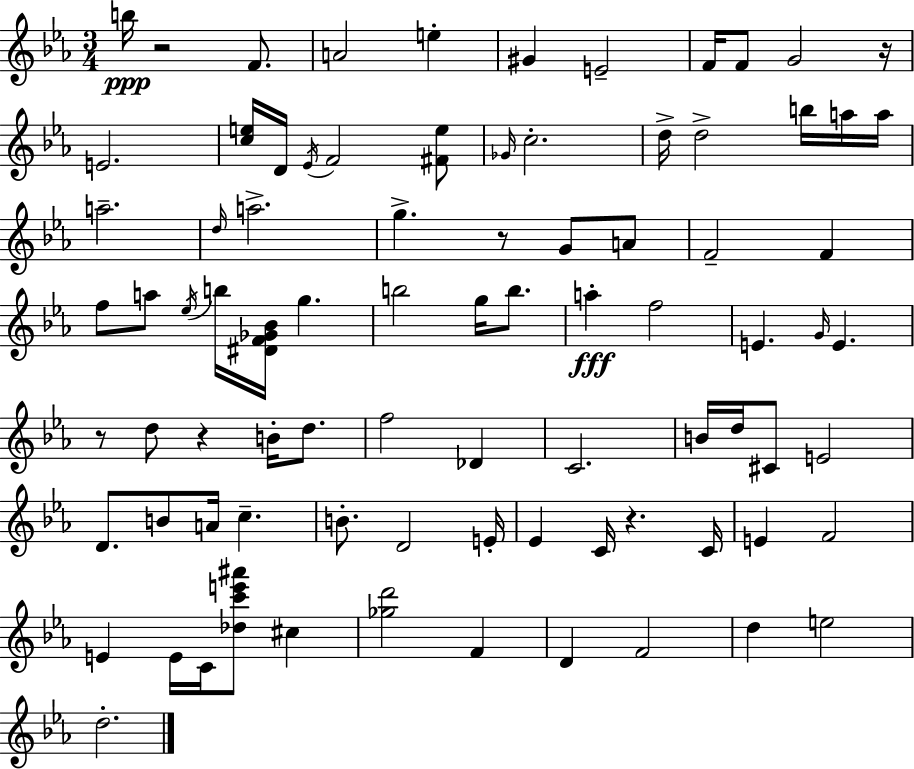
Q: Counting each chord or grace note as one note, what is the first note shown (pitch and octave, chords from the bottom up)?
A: B5